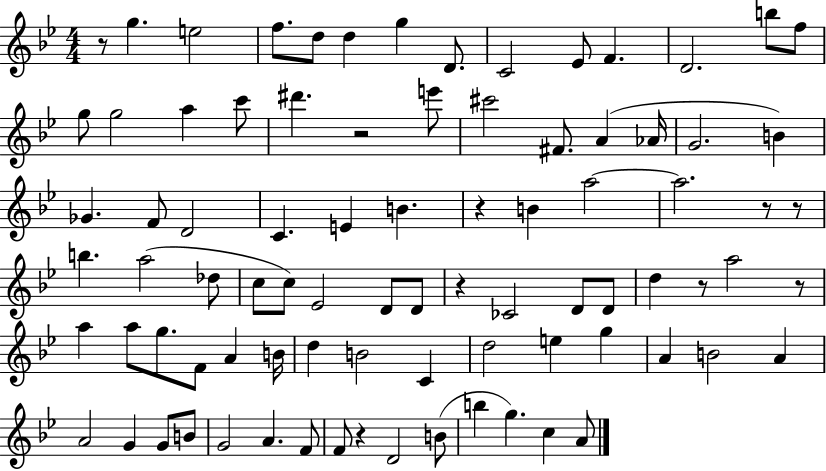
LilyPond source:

{
  \clef treble
  \numericTimeSignature
  \time 4/4
  \key bes \major
  r8 g''4. e''2 | f''8. d''8 d''4 g''4 d'8. | c'2 ees'8 f'4. | d'2. b''8 f''8 | \break g''8 g''2 a''4 c'''8 | dis'''4. r2 e'''8 | cis'''2 fis'8. a'4( aes'16 | g'2. b'4) | \break ges'4. f'8 d'2 | c'4. e'4 b'4. | r4 b'4 a''2~ | a''2. r8 r8 | \break b''4. a''2( des''8 | c''8 c''8) ees'2 d'8 d'8 | r4 ces'2 d'8 d'8 | d''4 r8 a''2 r8 | \break a''4 a''8 g''8. f'8 a'4 b'16 | d''4 b'2 c'4 | d''2 e''4 g''4 | a'4 b'2 a'4 | \break a'2 g'4 g'8 b'8 | g'2 a'4. f'8 | f'8 r4 d'2 b'8( | b''4 g''4.) c''4 a'8 | \break \bar "|."
}